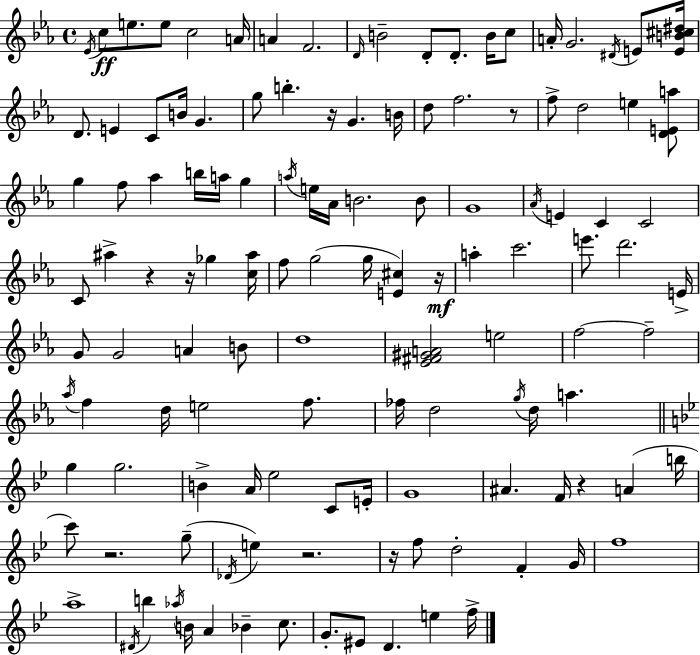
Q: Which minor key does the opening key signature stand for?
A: C minor